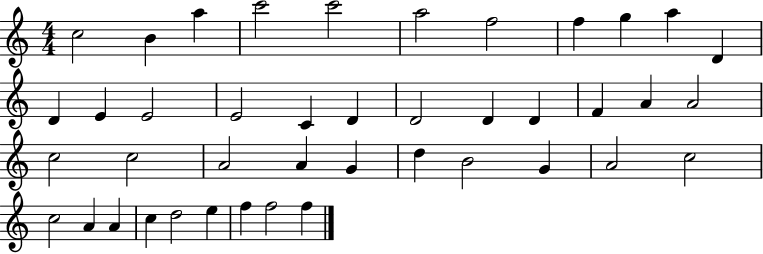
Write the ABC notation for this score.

X:1
T:
M:4/4
L:1/8
K:C
c4 B2 a2 | c'4 c'4 | a4 f4 | f2 g2 a2 D2 |
D2 E2 E4 | E4 C2 D2 | D4 D2 D2 | F2 A2 A4 |
c4 c4 | A4 A2 G2 | d2 B4 G2 | A4 c4 |
c4 A2 A2 | c2 d4 e2 | f2 f4 f2 |]